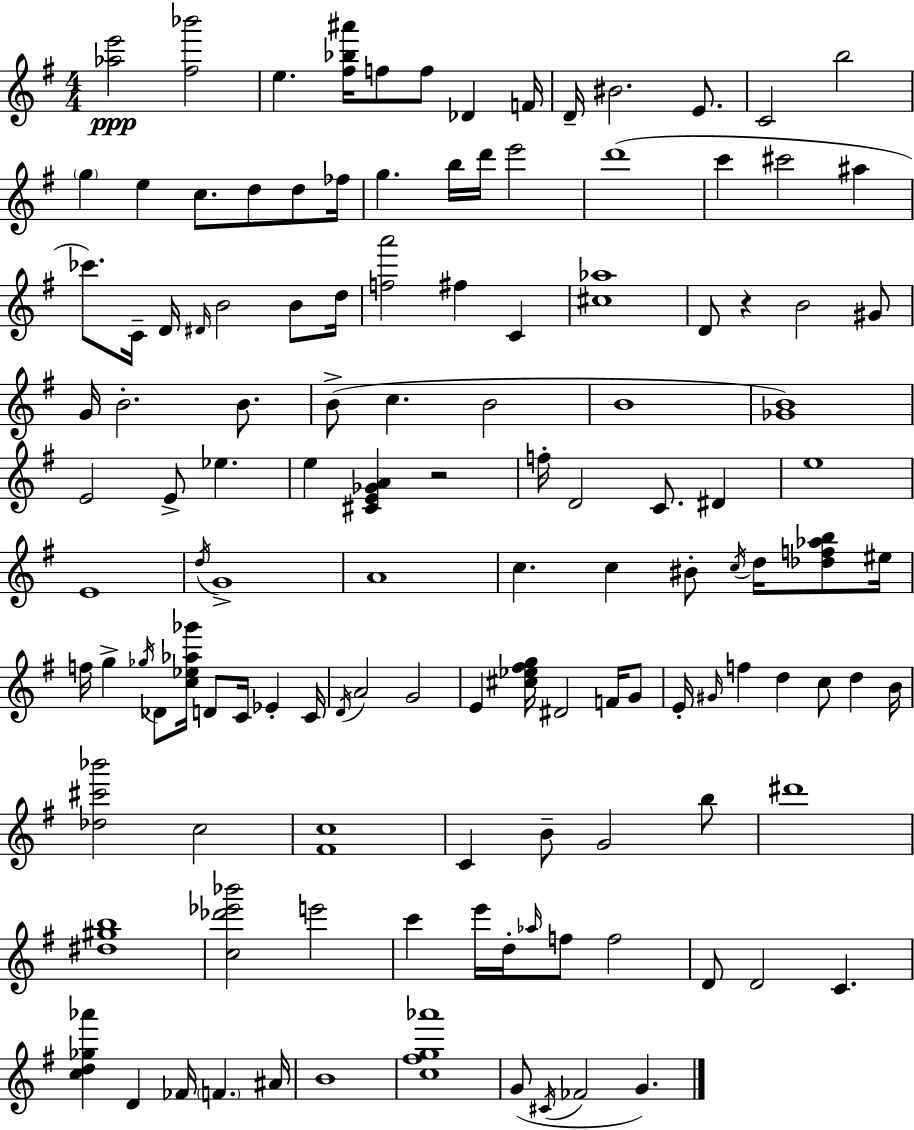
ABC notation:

X:1
T:
M:4/4
L:1/8
K:Em
!ppp![_ae']4 [f_b']4 | e3 [f_b^a']/2 =f =f _D2 =F/2 | !tenuto!D/2 ^B6 E3/2 | C4 b4 |
g2 e2 c3/2 d d _f/2 | g3 b/2 d'/2 e'4 | (d'8 | c'2 ^c'4 ^a2 |
_c'3/2) !tenuto!=C/2 D/2 {^D/2} B4 B =d/2 | [=fa']4 ^f2 C2 | [^c_a]8 | D z2 B4 ^G |
G/2 .B6 B3/2 | (!accent!B c3 B4 | B8 | [_GB]8) |
E4 !accent!E _e3 | e2 [^CE_GA]2 z4 | .=f/2 D4 C3/2 ^D2 | e8 |
E8 | {/d/2} !accent!G8 | A8 | c3 c2 .^B {/c/2} d/2 [_d=f_a=b] ^e/2 |
=f/2 !accent!g2 {/_g/2} _D [c_e_a_g']/2 =D C/2 ._E2 C/2 | {/D/2} A4 G4 | E2 [^c_efg]/2 ^D4 =F/2 G | .E/2 {^G/2} =f2 d2 c d2 B/2 |
[_d^c'_b']4 =c4 | [Fc]8 | C2 !tenuto!B G4 b | ^d'8 |
[^d^gb]8 | [c_d'_e'_b']4 =e'4 | c'2 e'/2 .d/2 {_a/2} =f =f4 | D D4 C3 |
[cd_g_a']2 D2 _F/2 =F3 ^A/2 | B8 | [cfg_a']8 | (G {/^C/2} _F4 G3) |]